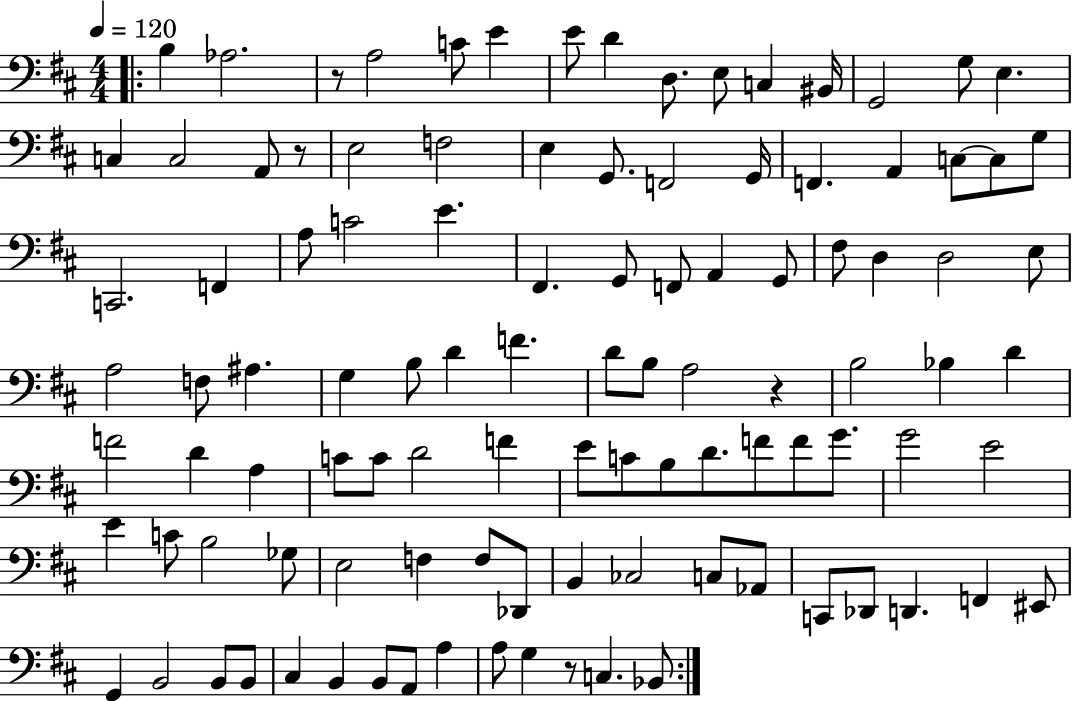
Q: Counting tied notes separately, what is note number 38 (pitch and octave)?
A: G2